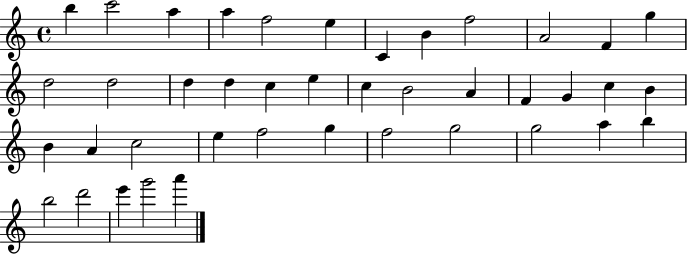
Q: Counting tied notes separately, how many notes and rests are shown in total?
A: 41